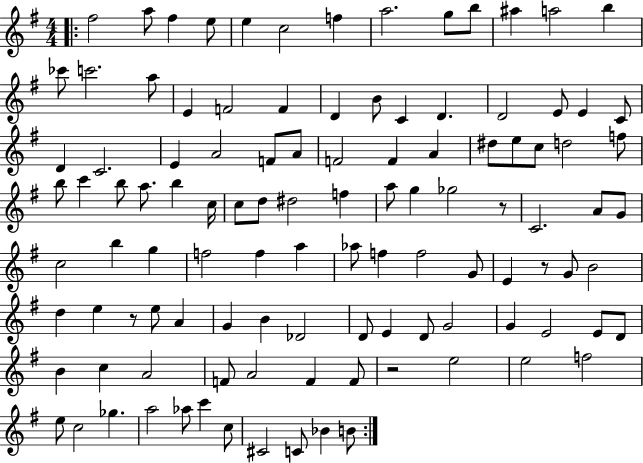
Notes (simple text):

F#5/h A5/e F#5/q E5/e E5/q C5/h F5/q A5/h. G5/e B5/e A#5/q A5/h B5/q Cb6/e C6/h. A5/e E4/q F4/h F4/q D4/q B4/e C4/q D4/q. D4/h E4/e E4/q C4/e D4/q C4/h. E4/q A4/h F4/e A4/e F4/h F4/q A4/q D#5/e E5/e C5/e D5/h F5/e B5/e C6/q B5/e A5/e. B5/q C5/s C5/e D5/e D#5/h F5/q A5/e G5/q Gb5/h R/e C4/h. A4/e G4/e C5/h B5/q G5/q F5/h F5/q A5/q Ab5/e F5/q F5/h G4/e E4/q R/e G4/e B4/h D5/q E5/q R/e E5/e A4/q G4/q B4/q Db4/h D4/e E4/q D4/e G4/h G4/q E4/h E4/e D4/e B4/q C5/q A4/h F4/e A4/h F4/q F4/e R/h E5/h E5/h F5/h E5/e C5/h Gb5/q. A5/h Ab5/e C6/q C5/e C#4/h C4/e Bb4/q B4/e